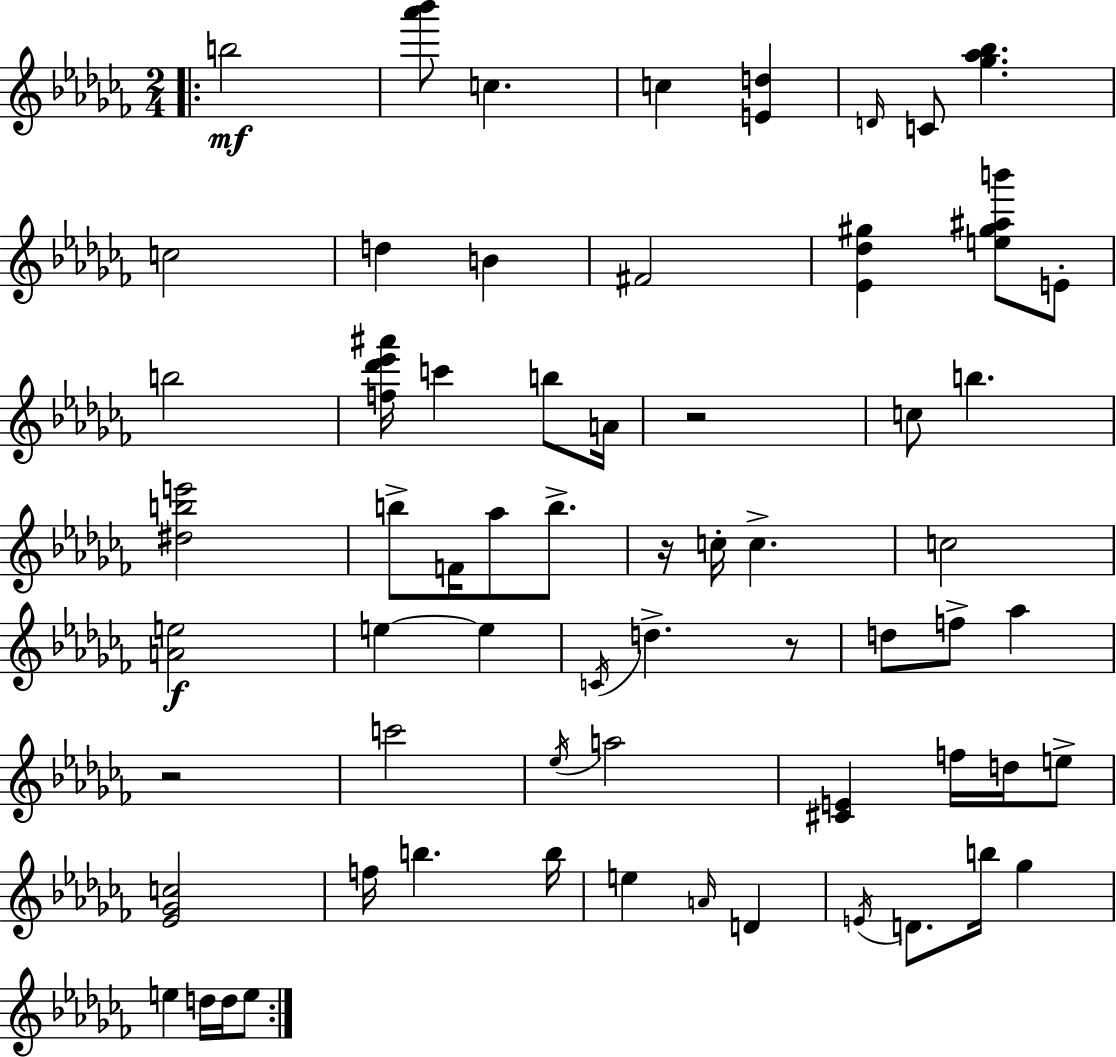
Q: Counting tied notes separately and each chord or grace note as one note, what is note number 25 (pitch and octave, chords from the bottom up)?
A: F4